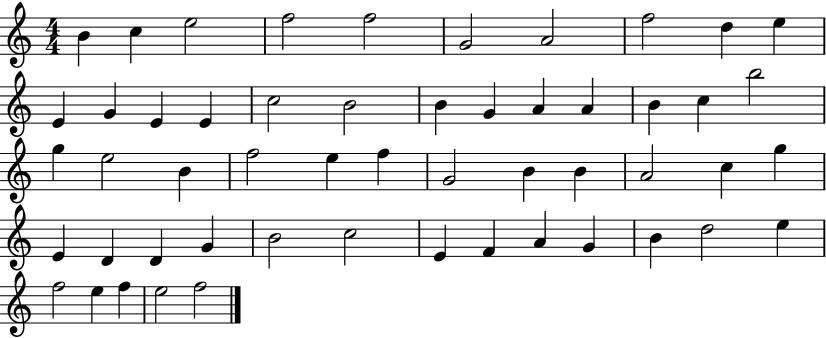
{
  \clef treble
  \numericTimeSignature
  \time 4/4
  \key c \major
  b'4 c''4 e''2 | f''2 f''2 | g'2 a'2 | f''2 d''4 e''4 | \break e'4 g'4 e'4 e'4 | c''2 b'2 | b'4 g'4 a'4 a'4 | b'4 c''4 b''2 | \break g''4 e''2 b'4 | f''2 e''4 f''4 | g'2 b'4 b'4 | a'2 c''4 g''4 | \break e'4 d'4 d'4 g'4 | b'2 c''2 | e'4 f'4 a'4 g'4 | b'4 d''2 e''4 | \break f''2 e''4 f''4 | e''2 f''2 | \bar "|."
}